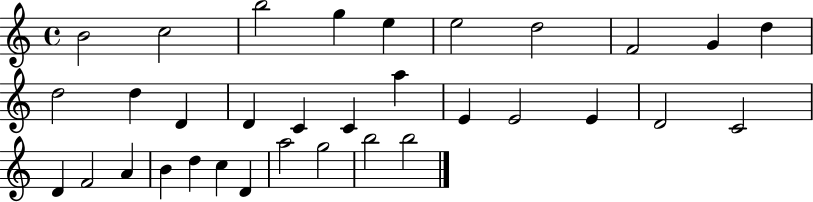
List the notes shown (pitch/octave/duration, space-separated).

B4/h C5/h B5/h G5/q E5/q E5/h D5/h F4/h G4/q D5/q D5/h D5/q D4/q D4/q C4/q C4/q A5/q E4/q E4/h E4/q D4/h C4/h D4/q F4/h A4/q B4/q D5/q C5/q D4/q A5/h G5/h B5/h B5/h